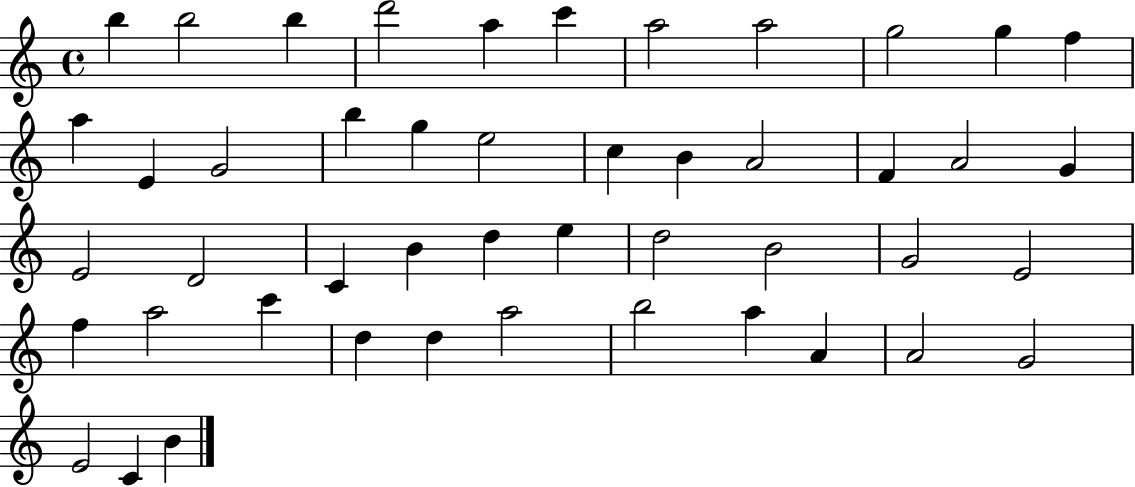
{
  \clef treble
  \time 4/4
  \defaultTimeSignature
  \key c \major
  b''4 b''2 b''4 | d'''2 a''4 c'''4 | a''2 a''2 | g''2 g''4 f''4 | \break a''4 e'4 g'2 | b''4 g''4 e''2 | c''4 b'4 a'2 | f'4 a'2 g'4 | \break e'2 d'2 | c'4 b'4 d''4 e''4 | d''2 b'2 | g'2 e'2 | \break f''4 a''2 c'''4 | d''4 d''4 a''2 | b''2 a''4 a'4 | a'2 g'2 | \break e'2 c'4 b'4 | \bar "|."
}